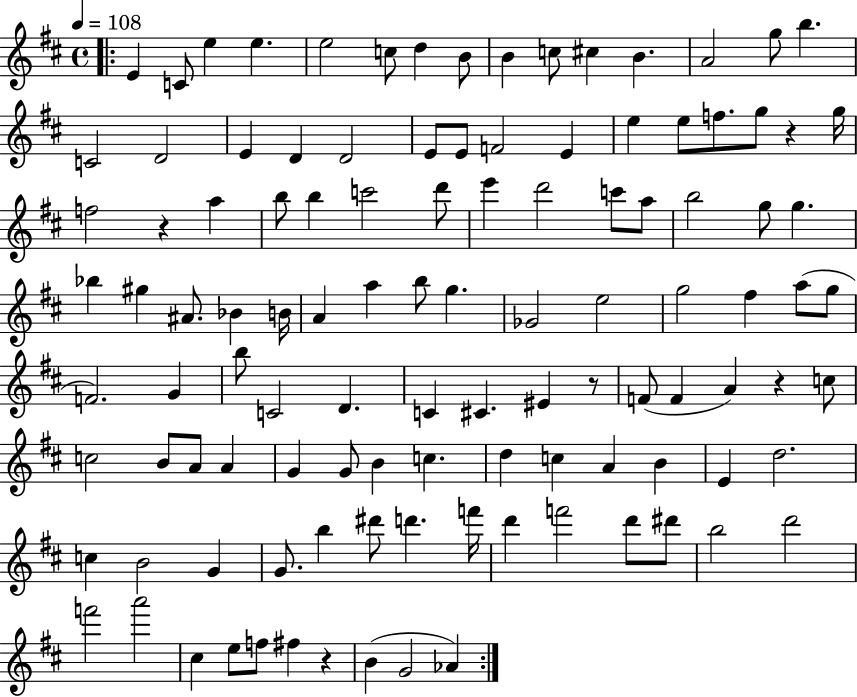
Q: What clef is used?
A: treble